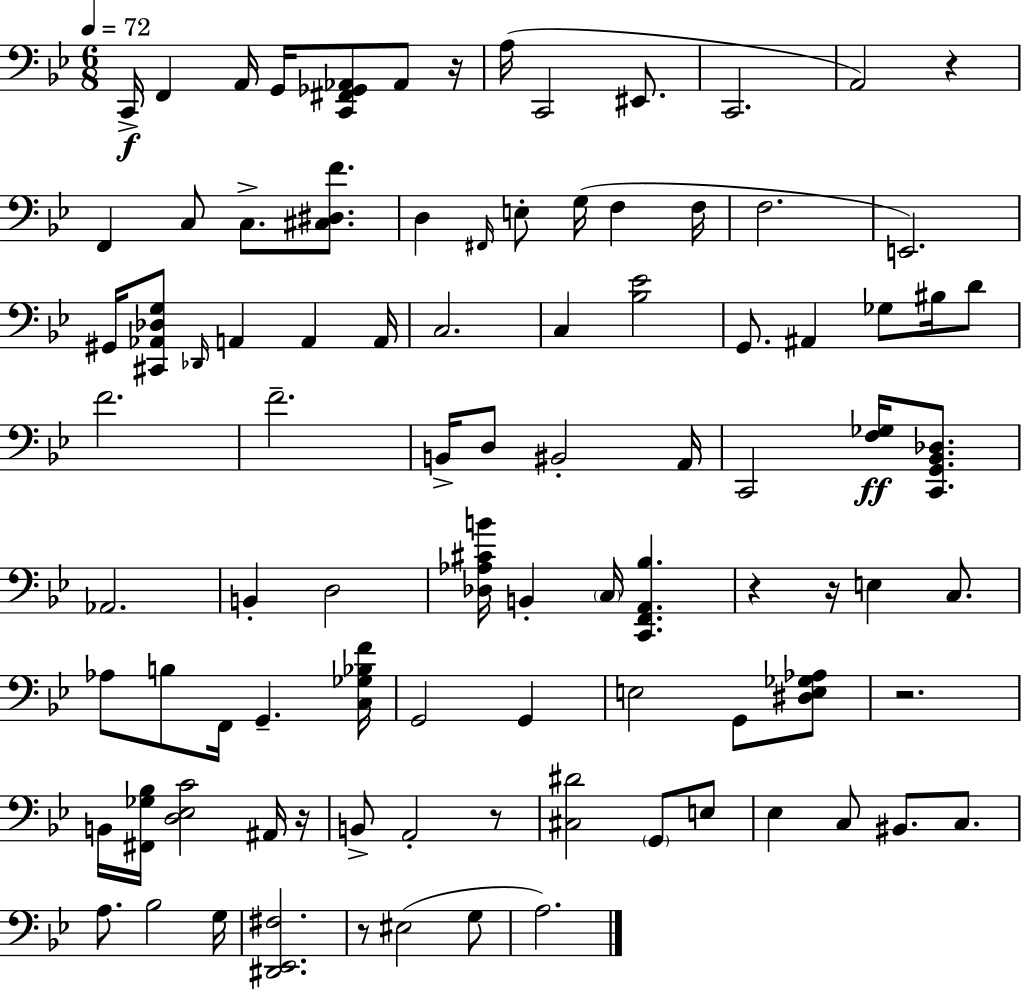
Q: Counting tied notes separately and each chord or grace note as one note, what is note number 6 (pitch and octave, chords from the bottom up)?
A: Ab2